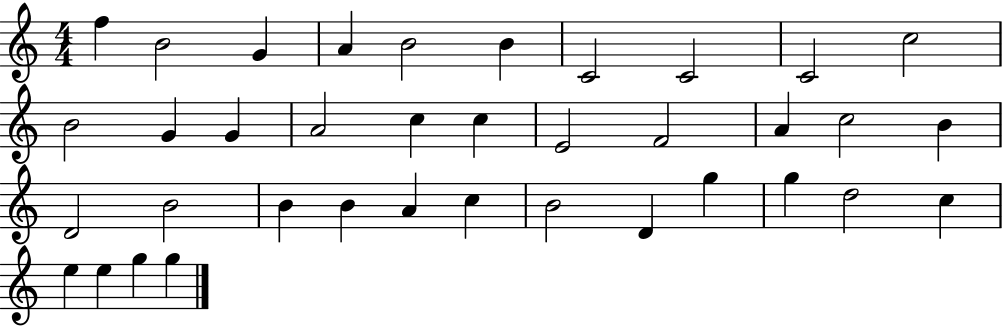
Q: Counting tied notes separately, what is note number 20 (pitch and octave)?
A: C5